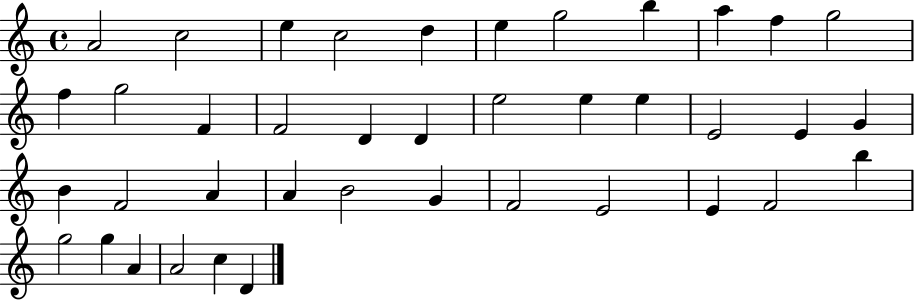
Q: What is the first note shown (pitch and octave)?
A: A4